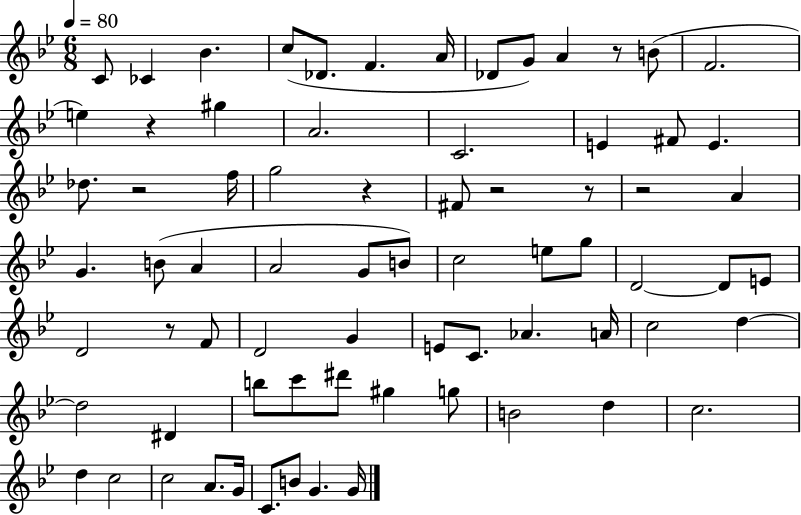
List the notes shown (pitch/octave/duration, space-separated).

C4/e Cb4/q Bb4/q. C5/e Db4/e. F4/q. A4/s Db4/e G4/e A4/q R/e B4/e F4/h. E5/q R/q G#5/q A4/h. C4/h. E4/q F#4/e E4/q. Db5/e. R/h F5/s G5/h R/q F#4/e R/h R/e R/h A4/q G4/q. B4/e A4/q A4/h G4/e B4/e C5/h E5/e G5/e D4/h D4/e E4/e D4/h R/e F4/e D4/h G4/q E4/e C4/e. Ab4/q. A4/s C5/h D5/q D5/h D#4/q B5/e C6/e D#6/e G#5/q G5/e B4/h D5/q C5/h. D5/q C5/h C5/h A4/e. G4/s C4/e. B4/e G4/q. G4/s